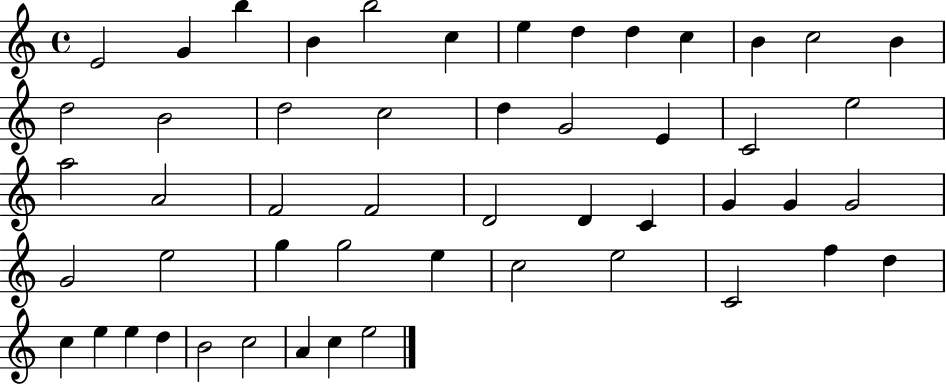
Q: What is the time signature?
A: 4/4